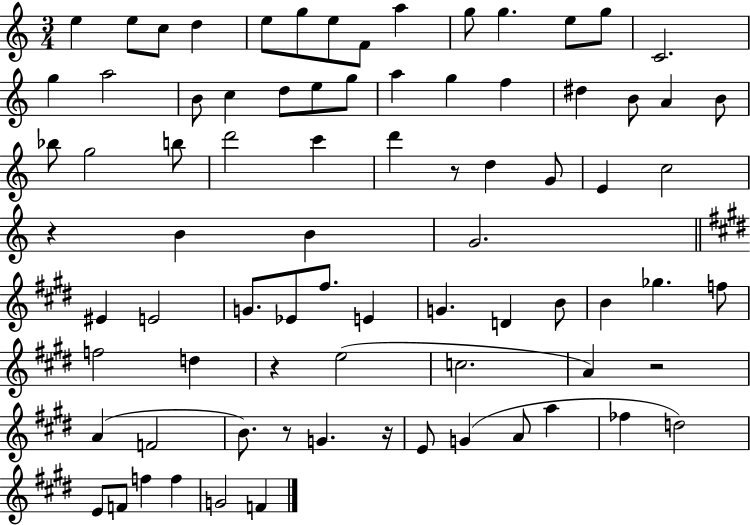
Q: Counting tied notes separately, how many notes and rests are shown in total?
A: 80